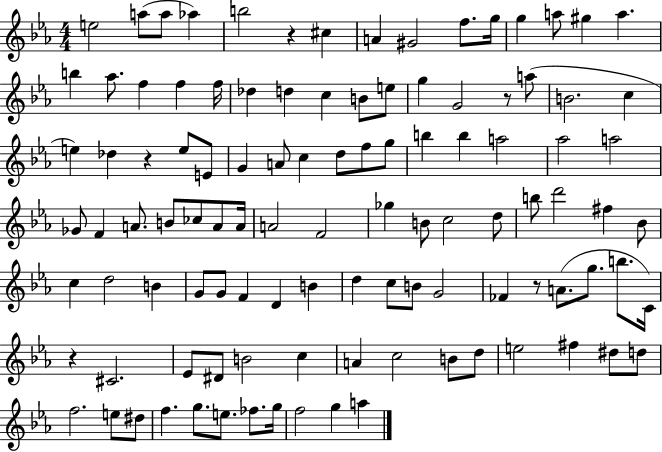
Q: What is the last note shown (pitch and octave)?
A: A5